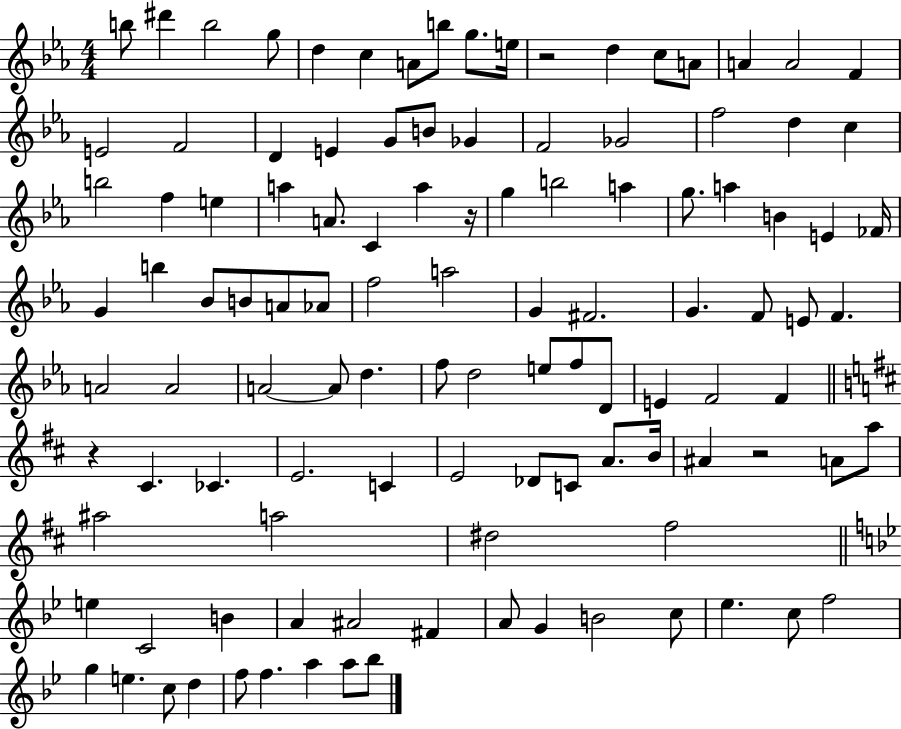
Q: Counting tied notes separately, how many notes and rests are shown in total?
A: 112